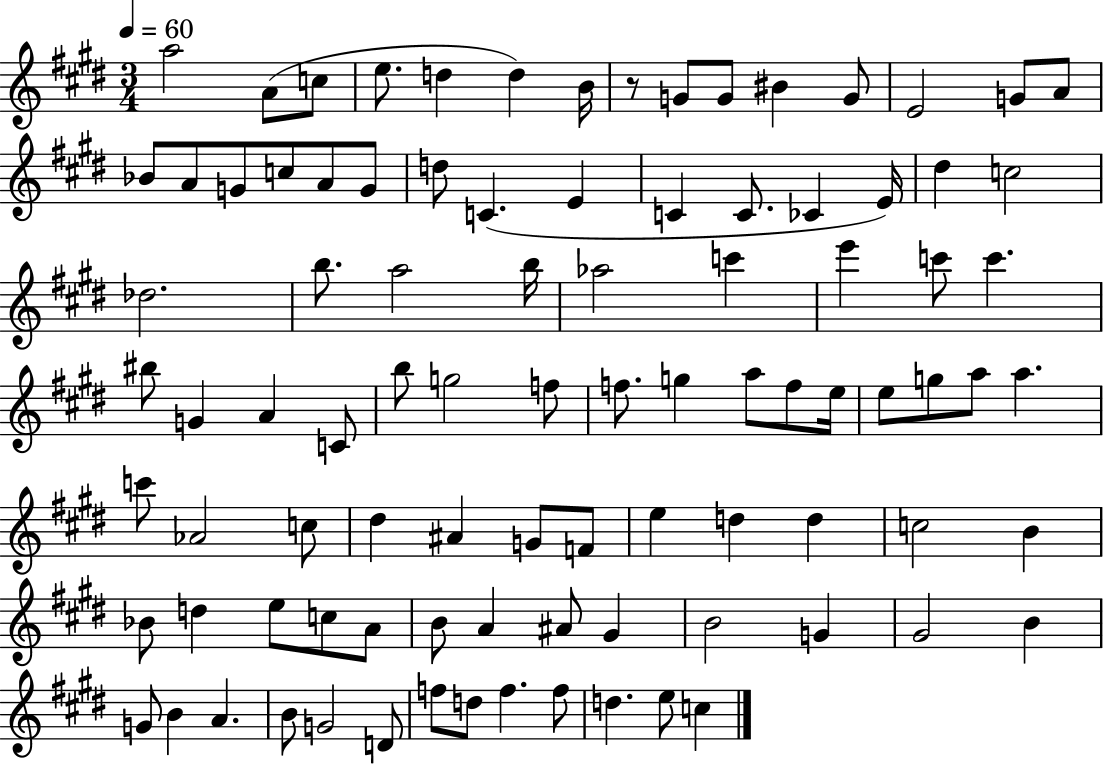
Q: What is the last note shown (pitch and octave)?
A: C5